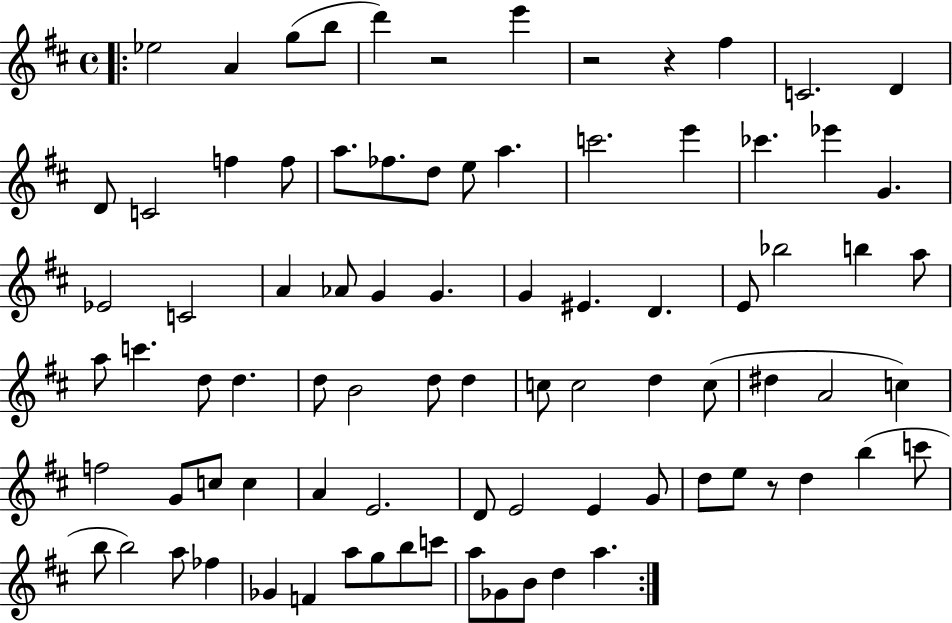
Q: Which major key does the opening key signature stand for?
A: D major